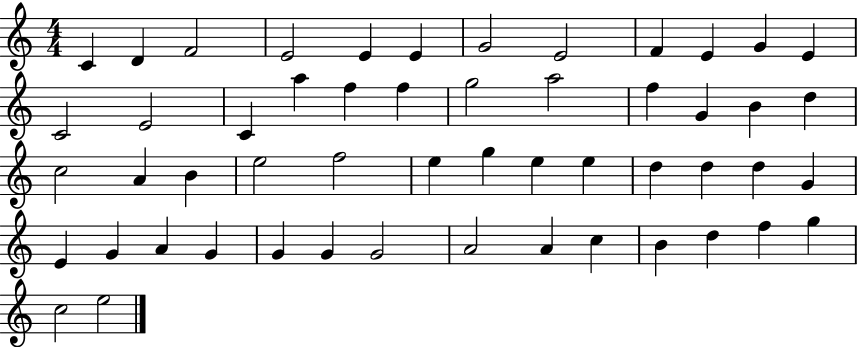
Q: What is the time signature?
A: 4/4